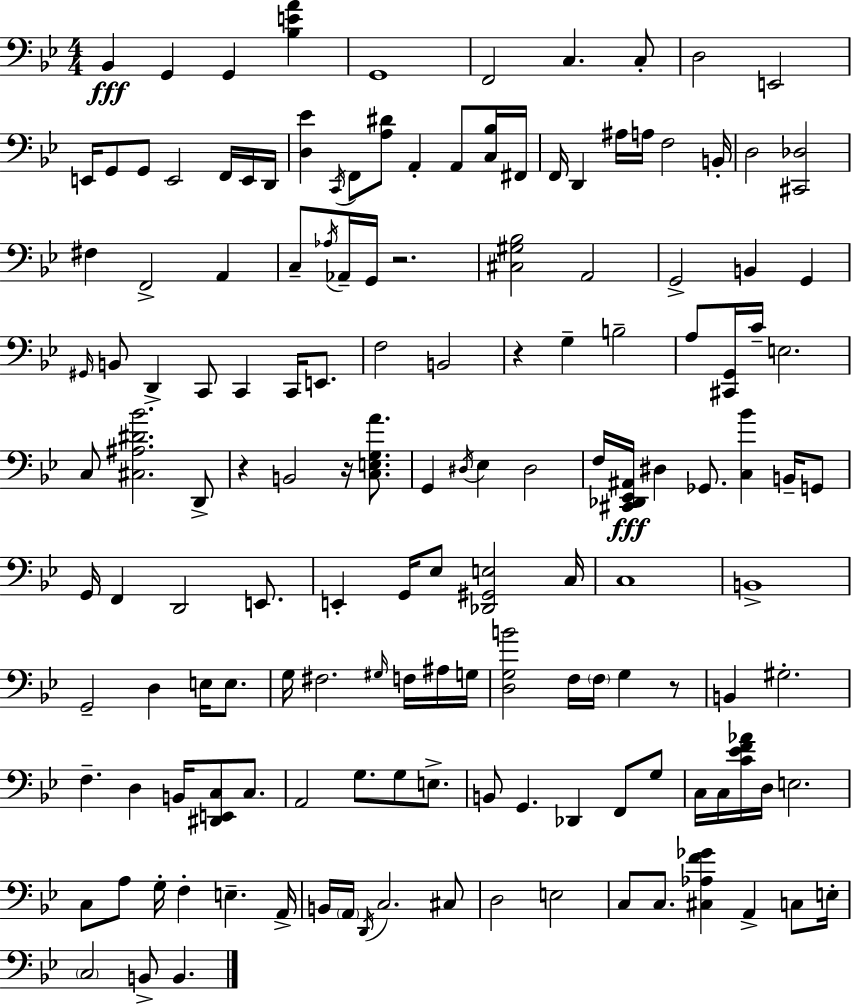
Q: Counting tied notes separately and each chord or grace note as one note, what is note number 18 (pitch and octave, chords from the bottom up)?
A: [D3,Eb4]